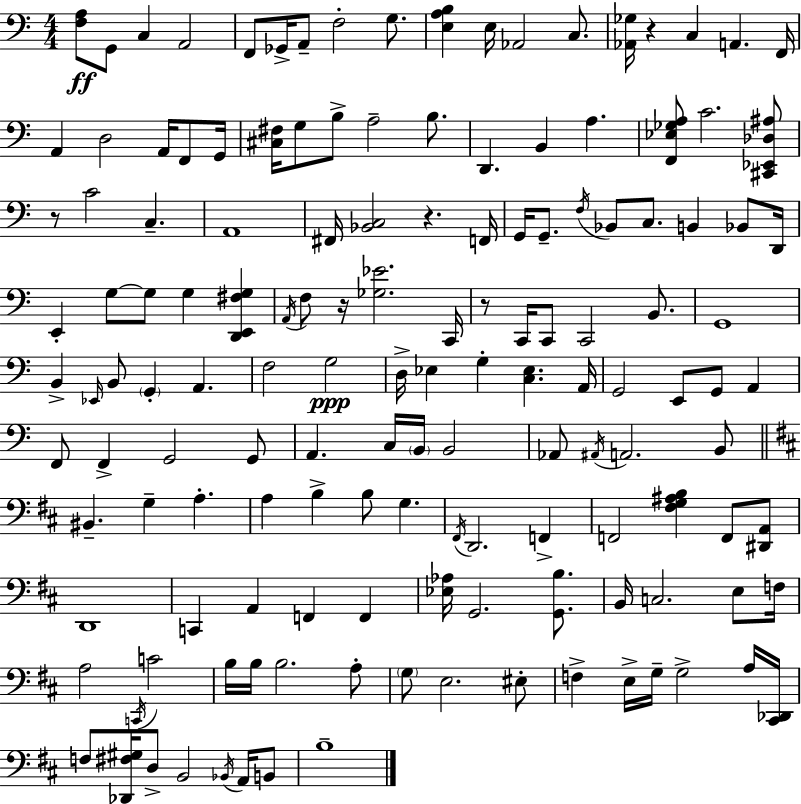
{
  \clef bass
  \numericTimeSignature
  \time 4/4
  \key a \minor
  <f a>8\ff g,8 c4 a,2 | f,8 ges,16-> a,8-- f2-. g8. | <e a b>4 e16 aes,2 c8. | <aes, ges>16 r4 c4 a,4. f,16 | \break a,4 d2 a,16 f,8 g,16 | <cis fis>16 g8 b8-> a2-- b8. | d,4. b,4 a4. | <f, ees ges a>8 c'2. <cis, ees, des ais>8 | \break r8 c'2 c4.-- | a,1 | fis,16 <bes, c>2 r4. f,16 | g,16 g,8.-- \acciaccatura { f16 } bes,8 c8. b,4 bes,8 d,16 | \break e,4-. g8~ g8 g4 <d, e, fis g>4 | \acciaccatura { a,16 } f8 r16 <ges ees'>2. c,16 | r8 c,16 c,8 c,2 b,8. | g,1 | \break b,4-> \grace { ees,16 } b,8 \parenthesize g,4-. a,4. | f2 g2\ppp | d16-> ees4 g4-. <c ees>4. a,16 | g,2 e,8 g,8 a,4 | \break f,8 f,4-> g,2 g,8 | a,4. c16 \parenthesize b,16 b,2 | aes,8 \acciaccatura { ais,16 } a,2. b,8 | \bar "||" \break \key b \minor bis,4.-- g4-- a4.-. | a4 b4-> b8 g4. | \acciaccatura { fis,16 } d,2. f,4-> | f,2 <fis g ais b>4 f,8 <dis, a,>8 | \break d,1 | c,4 a,4 f,4 f,4 | <ees aes>16 g,2. <g, b>8. | b,16 c2. e8 f16 | \break a2 \acciaccatura { c,16 } c'2 | b16 b16 b2. a8-. | \parenthesize g8 e2. eis8-. | f4-> e16-> g16-- g2-> a16 <cis, des,>16 | \break f8 <des, fis gis>16 d8-> b,2 \acciaccatura { bes,16 } a,16 b,8 | b1-- | \bar "|."
}